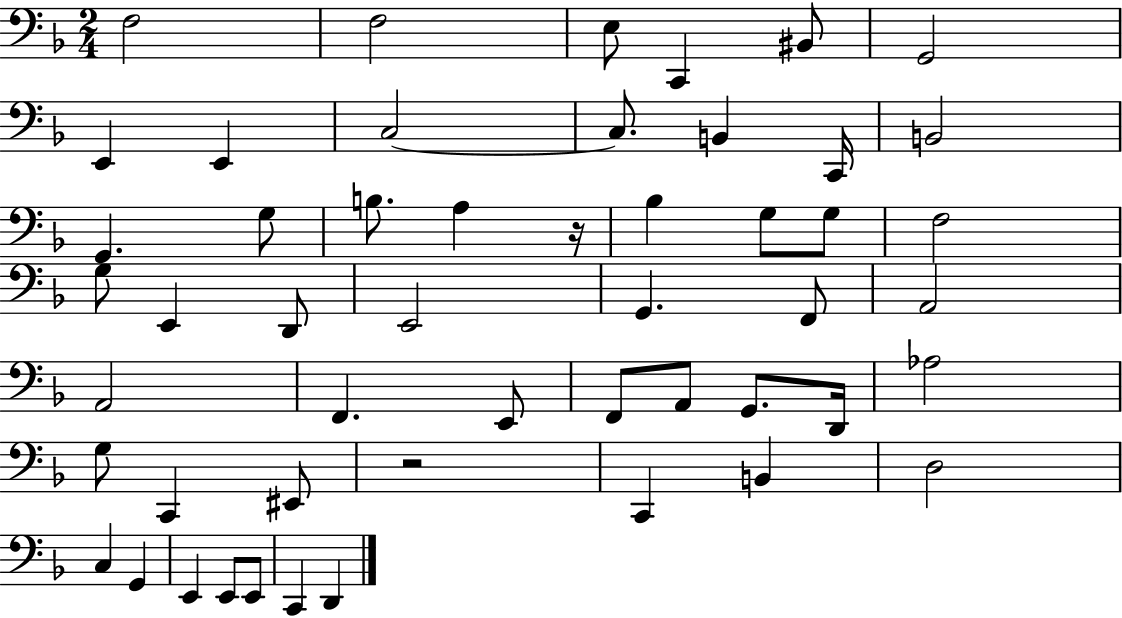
X:1
T:
M:2/4
L:1/8
K:F clef=bass
F,4 | F,4 | E, C,,2 ^B,, | G,,4 |
E,,2 E,,2 | C,4- | C,3/2 =B,,2 C,,/2 | =B,,4 |
G,,3 G, | =B,3/2 A,2 z/2 | B,2 G, G, | F,4 |
G, E,,2 D,, | E,,4 | G,,3 F,, | A,,4 |
A,,4 | F,,3 E,, | F,, A,, G,,3/2 D,,/2 | _A,4 |
G, C,,2 ^E,, | z4 | C,,2 =B,,2 | D,4 |
C,2 G,,2 | E,,2 E,, E,, | C,,2 D,,2 |]